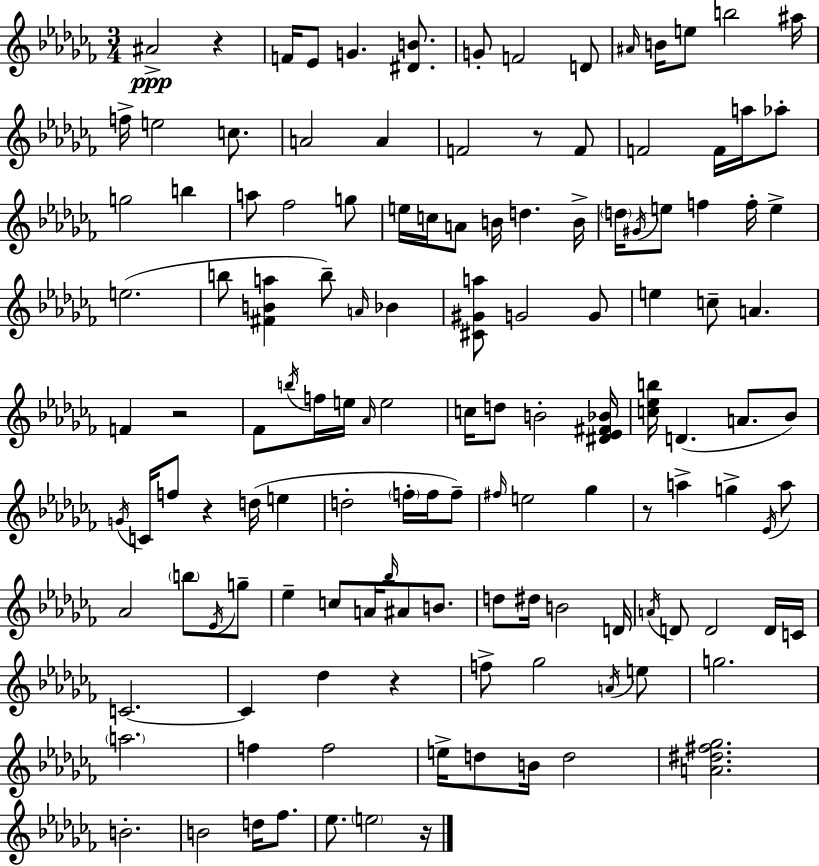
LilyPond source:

{
  \clef treble
  \numericTimeSignature
  \time 3/4
  \key aes \minor
  ais'2->\ppp r4 | f'16 ees'8 g'4. <dis' b'>8. | g'8-. f'2 d'8 | \grace { ais'16 } b'16 e''8 b''2 ais''16 | \break f''16-> e''2 c''8. | a'2 a'4 | f'2 r8 f'8 | f'2 f'16 a''16 aes''8-. | \break g''2 b''4 | a''8 fes''2 g''8 | e''16 c''16 a'8 b'16 d''4. b'16-> | \parenthesize d''16 \acciaccatura { gis'16 } e''8 f''4 f''16-. e''4-> | \break e''2.( | b''8 <fis' b' a''>4 b''8--) \grace { a'16 } bes'4 | <cis' gis' a''>8 g'2 g'8 | e''4 c''8-- a'4. | \break f'4 r2 | fes'8 \acciaccatura { b''16 } f''16 e''16 \grace { aes'16 } e''2 | c''16 d''8 b'2-. <dis' ees' fis' bes'>16 | <c'' ees'' b''>16 d'4.( a'8. bes'8) | \break \acciaccatura { g'16 } c'16 f''8 r4 d''16( e''4 | d''2-. \parenthesize f''16-. f''16 f''8--) | \grace { fis''16 } e''2 ges''4 | r8 a''4-> g''4-> \acciaccatura { ees'16 } a''8 | \break aes'2 \parenthesize b''8 \acciaccatura { ees'16 } g''8-- | ees''4-- c''8 a'16 \grace { bes''16 } ais'8 b'8. | d''8 dis''16 b'2 d'16 | \acciaccatura { a'16 } d'8 d'2 d'16 c'16 | \break c'2.~ | c'4 des''4 r4 | f''8-> ges''2 \acciaccatura { a'16 } e''8 | g''2. | \break \parenthesize a''2. | f''4 f''2 | e''16-> d''8 b'16 d''2 | <a' dis'' fis'' ges''>2. | \break b'2.-. | b'2 d''16 fes''8. | ees''8. \parenthesize e''2 r16 | \bar "|."
}